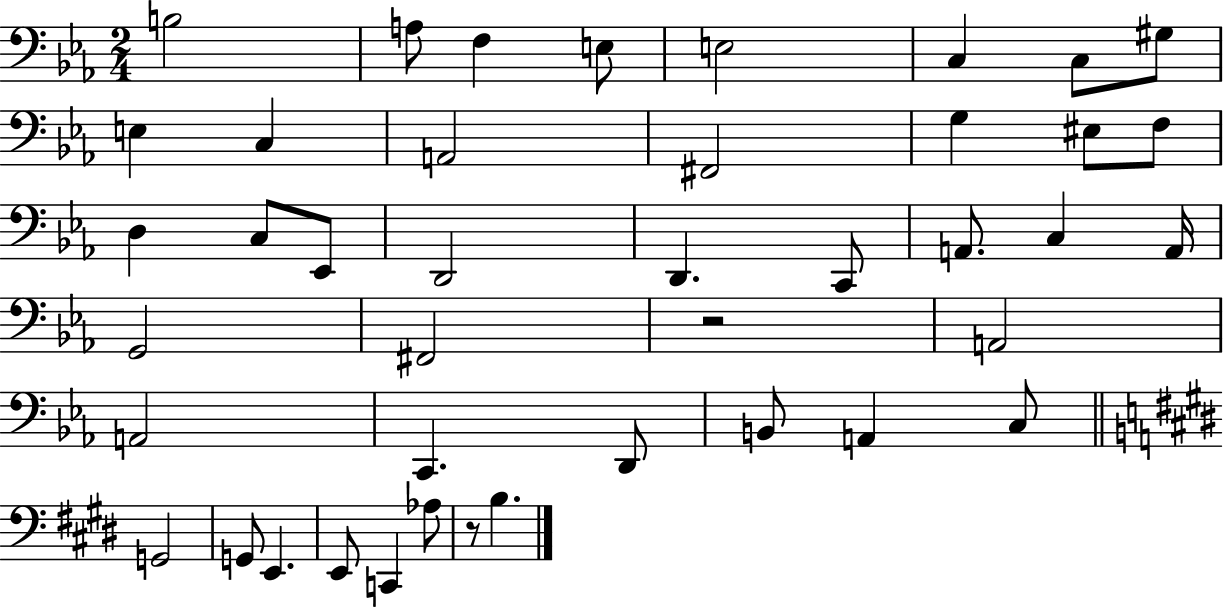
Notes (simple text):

B3/h A3/e F3/q E3/e E3/h C3/q C3/e G#3/e E3/q C3/q A2/h F#2/h G3/q E#3/e F3/e D3/q C3/e Eb2/e D2/h D2/q. C2/e A2/e. C3/q A2/s G2/h F#2/h R/h A2/h A2/h C2/q. D2/e B2/e A2/q C3/e G2/h G2/e E2/q. E2/e C2/q Ab3/e R/e B3/q.